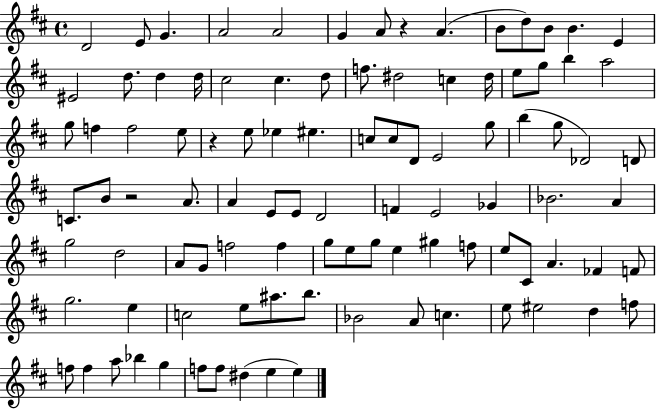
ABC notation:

X:1
T:
M:C
L:1/8
K:D
D4 E G3 | A4 A4 | G2 A z2 (A3 | B d) B B3 E2 |
^E4 d3/2 d2 d/2 | c4 c3 d | =f3/2 ^d4 =c2 ^d/2 | e g b2 a4 |
g =f2 =f4 e | z2 e _e2 ^e3 | =c =c D E4 g | (b2 g _D4) =D |
=C3/2 B z4 A3/2 | A2 E E D4 | =F2 E4 _G2 | _B6 A2 |
g4 d4 | A G =f4 =f2 | g e g e2 ^g2 =f | e C A3 _F2 =F |
g6 e2 | =c4 e ^a3/2 b3/2 | _B4 A =c3 | e ^e4 d2 =f |
=f =f2 a _b2 g2 | =f =f (^d2 e2 e2) |]